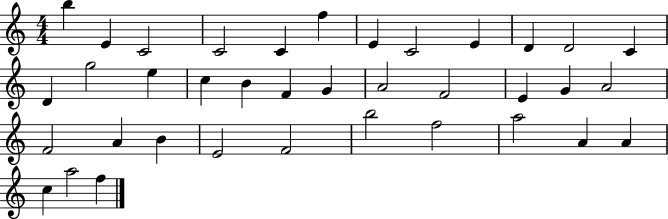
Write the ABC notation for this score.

X:1
T:
M:4/4
L:1/8
K:C
b2 E2 C4 | C4 C2 f2 | E2 C4 E2 | D2 D4 C2 |
D2 g4 e2 | c2 B2 F2 G2 | A4 F4 | E2 G2 A4 |
F4 A2 B2 | E4 F4 | b4 f4 | a4 A2 A2 |
c2 a4 f2 |]